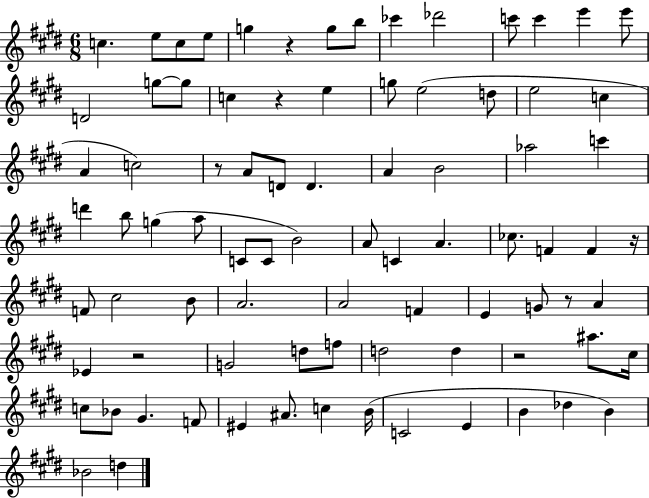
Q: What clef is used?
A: treble